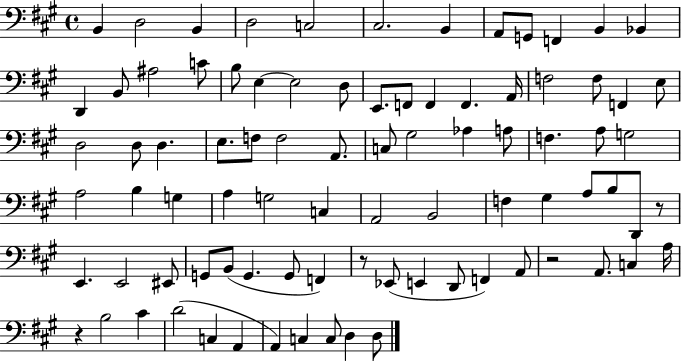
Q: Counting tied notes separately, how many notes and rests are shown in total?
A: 86